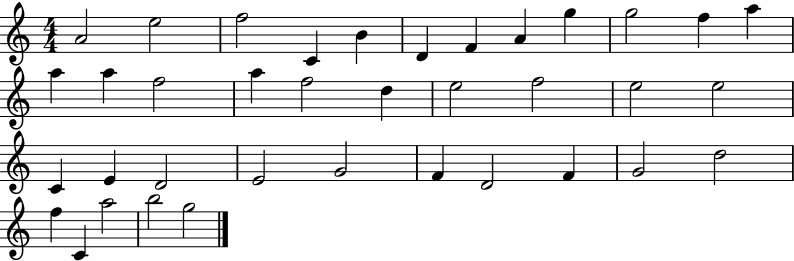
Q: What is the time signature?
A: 4/4